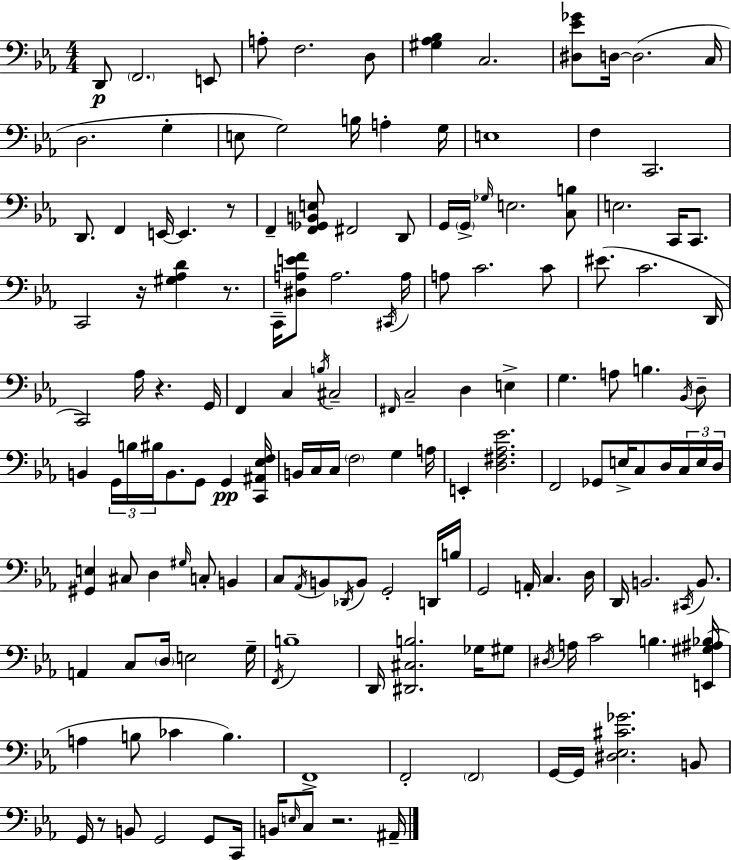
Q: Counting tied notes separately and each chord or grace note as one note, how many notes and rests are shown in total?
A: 155